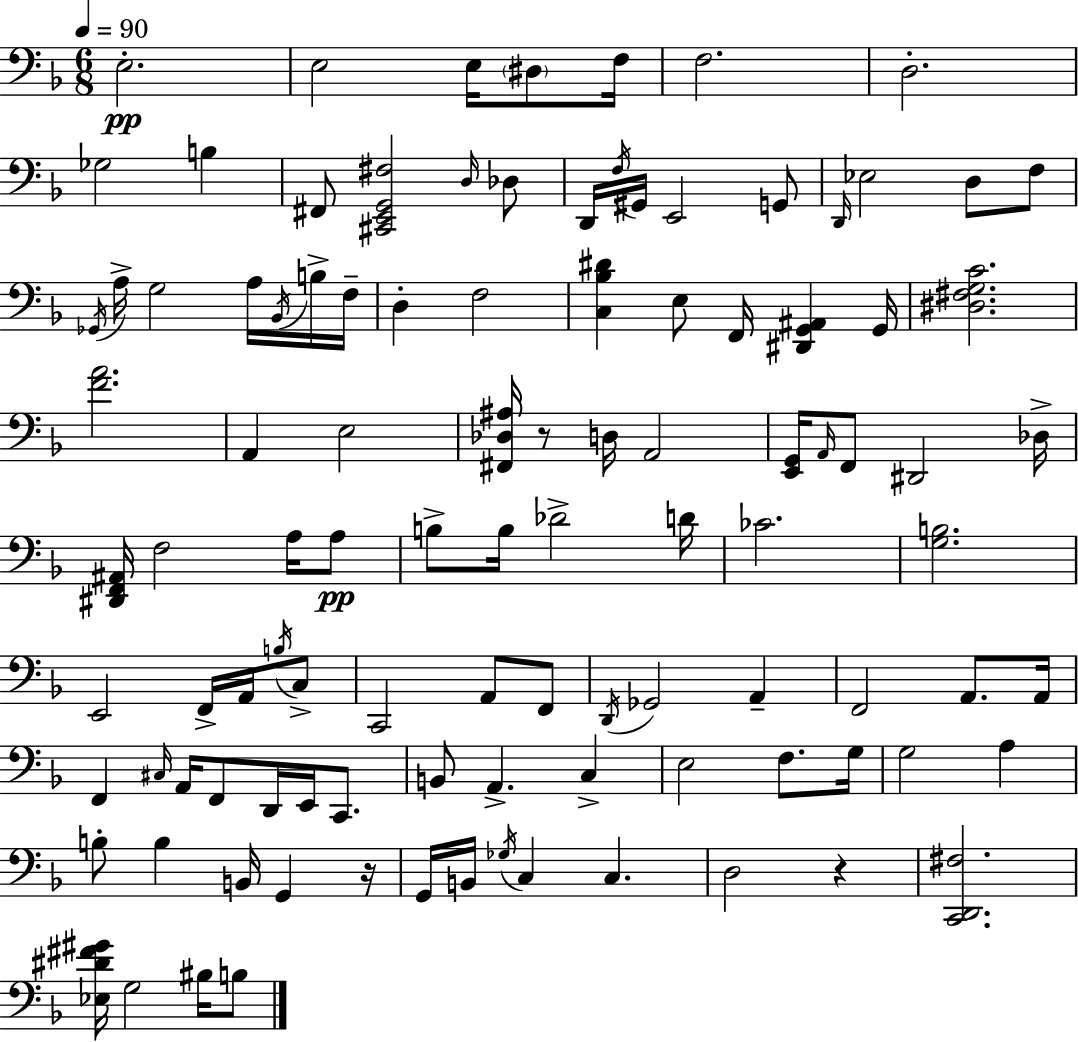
E3/h. E3/h E3/s D#3/e F3/s F3/h. D3/h. Gb3/h B3/q F#2/e [C#2,E2,G2,F#3]/h {D3/s} Db3/e D2/s {F3/s} G#2/s E2/h G2/e {D2/s} Eb3/h D3/e F3/e {Gb2/s} A3/s G3/h A3/s {Bb2/s} B3/s F3/s D3/q F3/h [C3,Bb3,D#4]/q E3/e F2/s [D#2,G2,A#2]/q G2/s [D#3,F#3,G3,C4]/h. [F4,A4]/h. A2/q E3/h [F#2,Db3,A#3]/s R/e D3/s A2/h [E2,G2]/s {A2/s} F2/e D#2/h Db3/s [D#2,F2,A#2]/s F3/h A3/s A3/e B3/e B3/s Db4/h D4/s Cb4/h. [G3,B3]/h. E2/h F2/s A2/s {B3/s} C3/e C2/h A2/e F2/e {D2/s} Gb2/h A2/q F2/h A2/e. A2/s F2/q {C#3/s} A2/s F2/e D2/s E2/s C2/e. B2/e A2/q. C3/q E3/h F3/e. G3/s G3/h A3/q B3/e B3/q B2/s G2/q R/s G2/s B2/s {Gb3/s} C3/q C3/q. D3/h R/q [C2,D2,F#3]/h. [Eb3,D#4,F#4,G#4]/s G3/h B#3/s B3/e